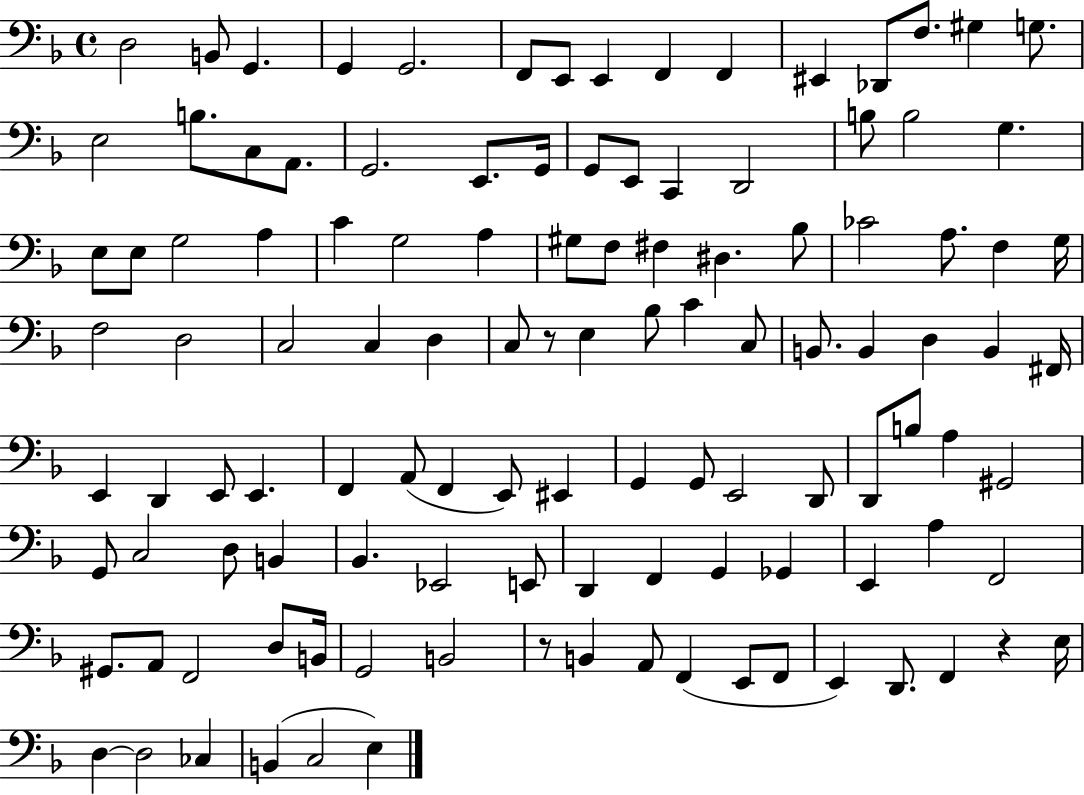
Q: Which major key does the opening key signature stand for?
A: F major